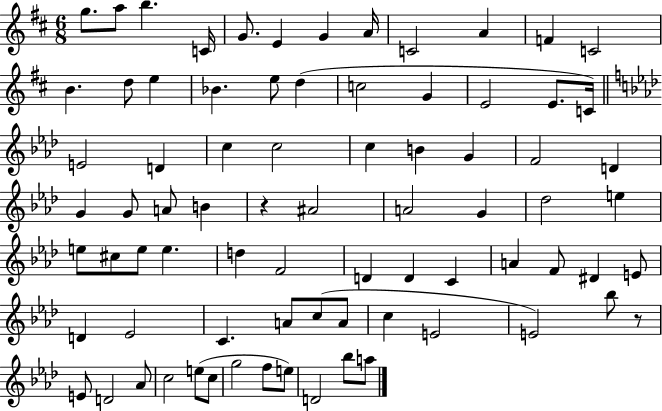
X:1
T:
M:6/8
L:1/8
K:D
g3/2 a b3 =C/2 | G3/2 E2 G2 A/2 | =C4 A2 | =F2 =C4 |
B3 d e2 | _B3 e (d2 | =c4 G2 | E4 E3/2 =C/2) ||
K:Ab
=E4 =D2 | c2 c4 | c2 =B2 G2 | F4 =D2 |
G2 G =A =B2 | z2 ^A4 | =A4 G2 | d4 =e2 |
=e ^c =e =e3 | =d2 F4 | =D2 =D2 C2 | =A2 F ^D2 =E |
=D2 E4 | C3 =A (c =A | c2 =E4 | =E4) b z |
=E =D4 A | c4 (=e c | g4 f =e) | =D4 b =a |]